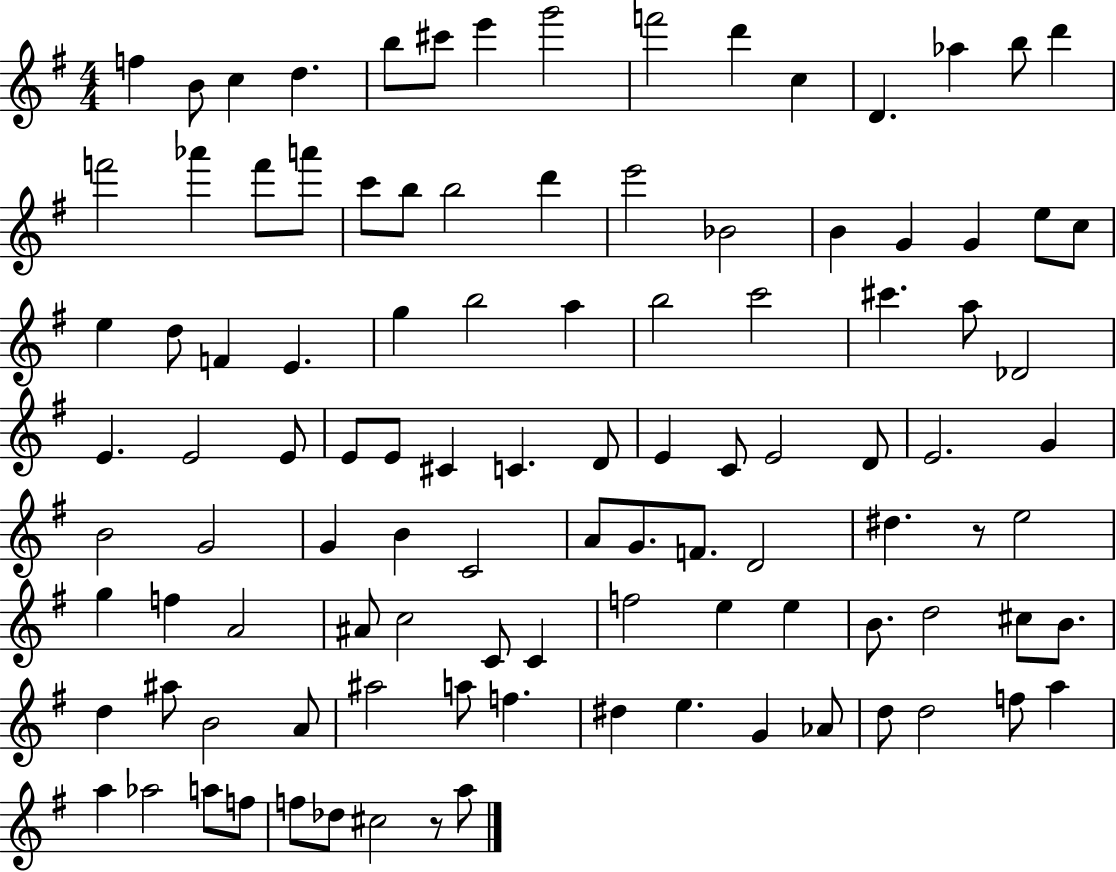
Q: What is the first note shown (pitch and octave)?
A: F5